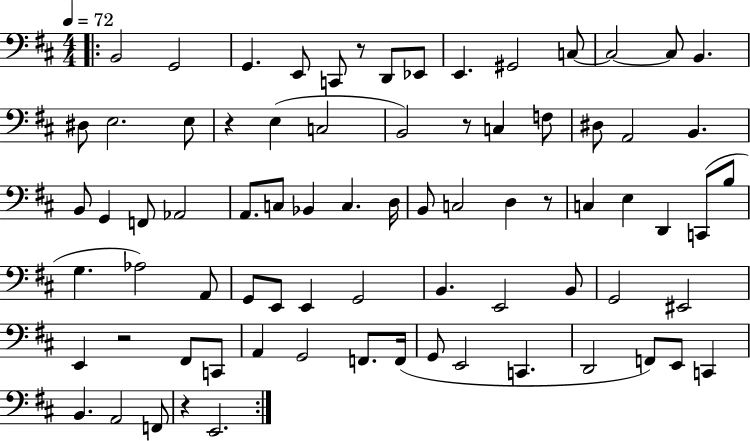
{
  \clef bass
  \numericTimeSignature
  \time 4/4
  \key d \major
  \tempo 4 = 72
  \repeat volta 2 { \bar ".|:" b,2 g,2 | g,4. e,8 c,8 r8 d,8 ees,8 | e,4. gis,2 c8~ | c2~ c8 b,4. | \break dis8 e2. e8 | r4 e4( c2 | b,2) r8 c4 f8 | dis8 a,2 b,4. | \break b,8 g,4 f,8 aes,2 | a,8. c8 bes,4 c4. d16 | b,8 c2 d4 r8 | c4 e4 d,4 c,8( b8 | \break g4. aes2) a,8 | g,8 e,8 e,4 g,2 | b,4. e,2 b,8 | g,2 eis,2 | \break e,4 r2 fis,8 c,8 | a,4 g,2 f,8. f,16( | g,8 e,2 c,4. | d,2 f,8) e,8 c,4 | \break b,4. a,2 f,8 | r4 e,2. | }
}